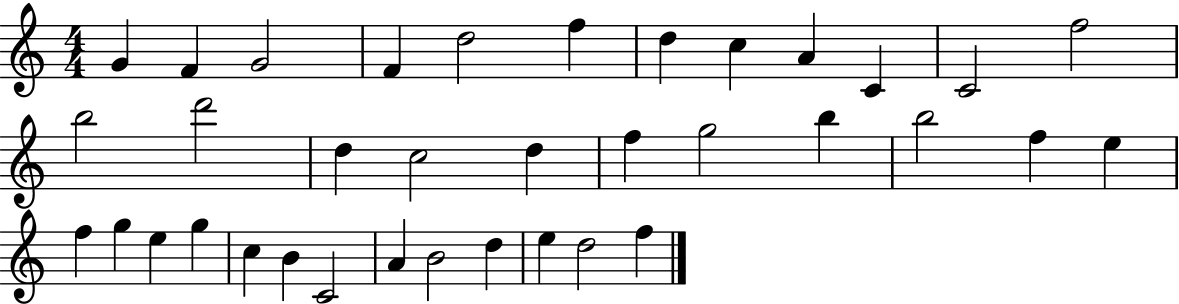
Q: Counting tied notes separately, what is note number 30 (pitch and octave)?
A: C4